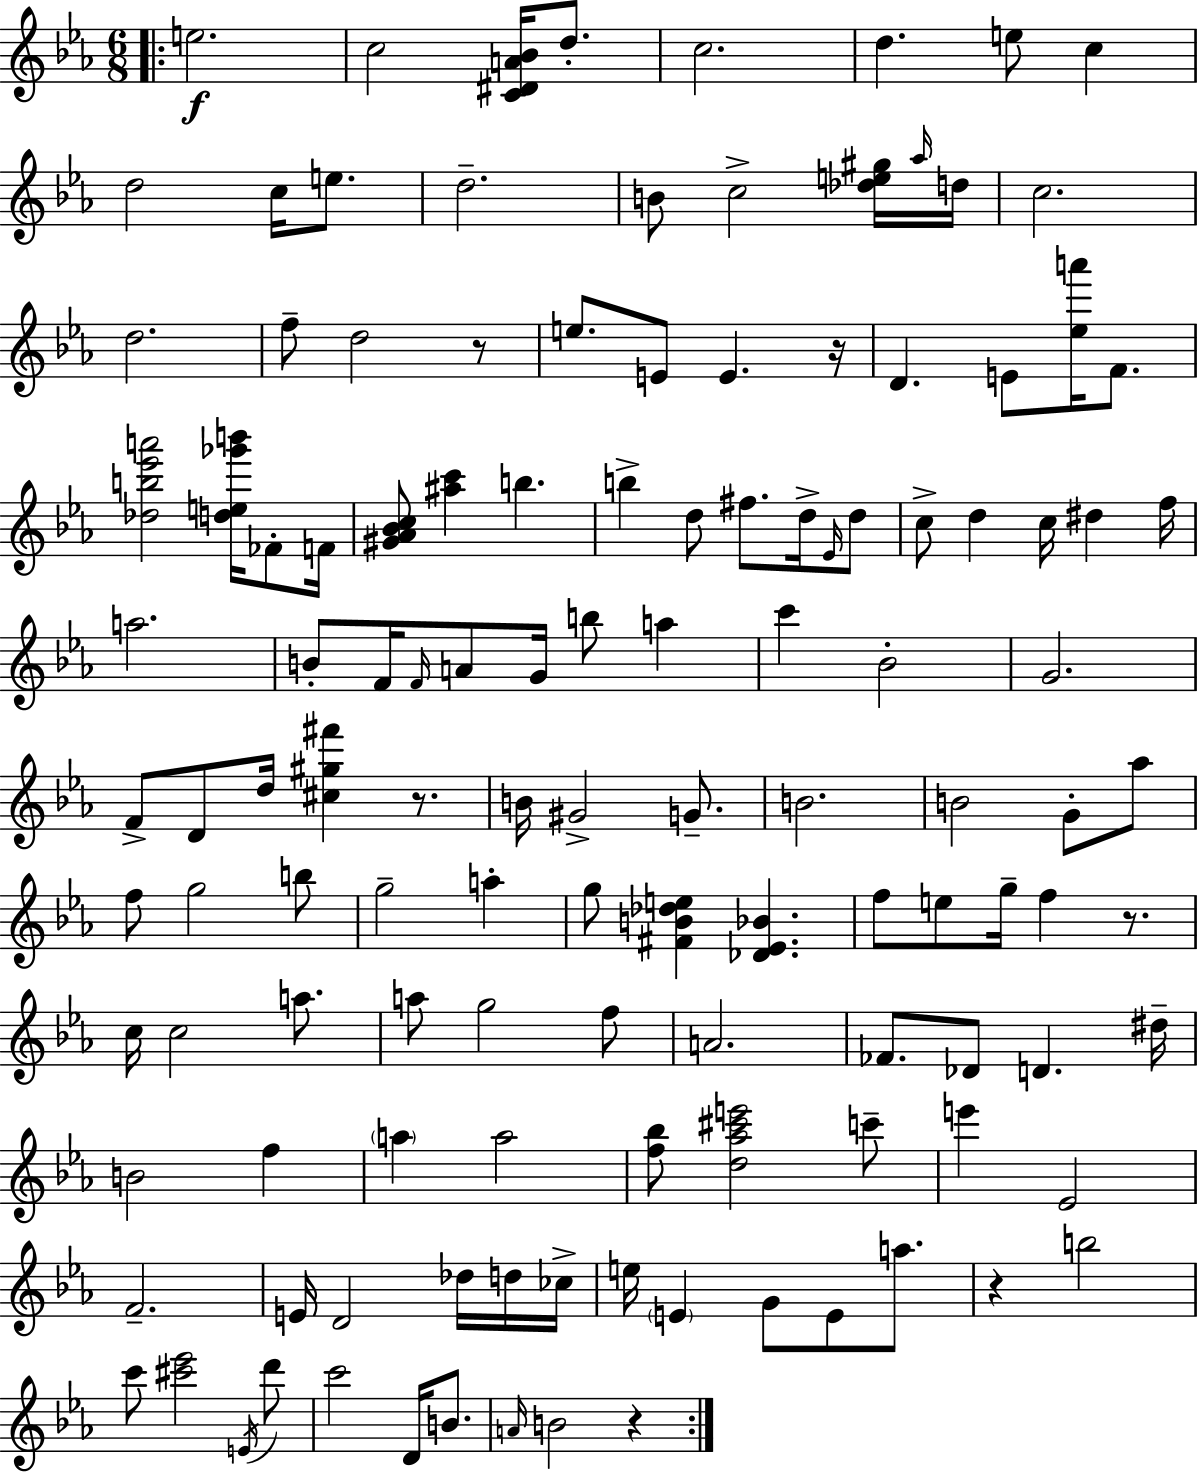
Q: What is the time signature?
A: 6/8